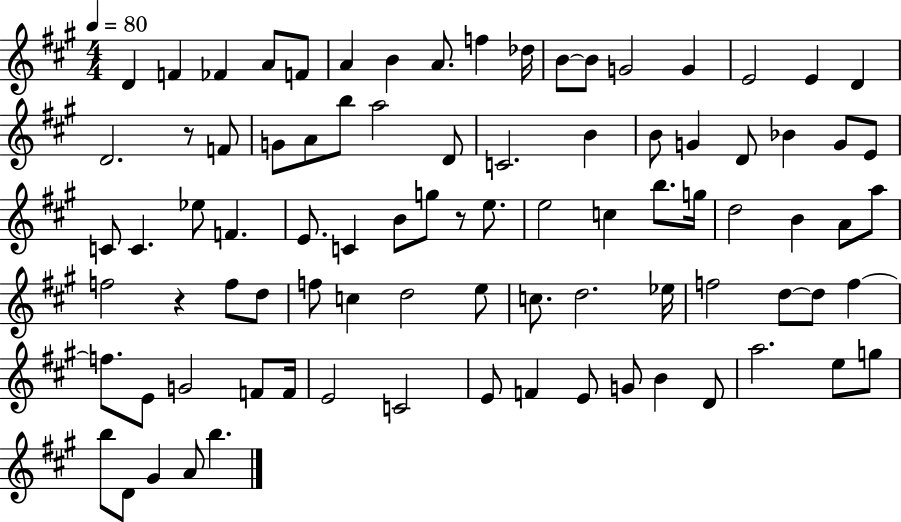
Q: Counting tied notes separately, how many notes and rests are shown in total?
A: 87